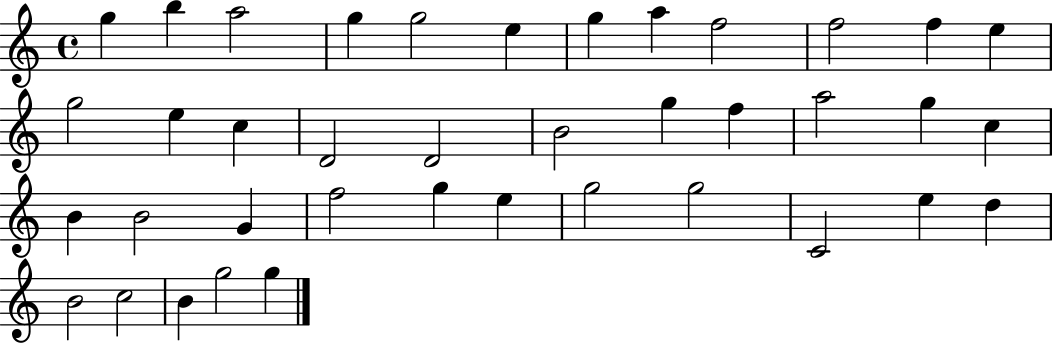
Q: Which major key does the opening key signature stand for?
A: C major